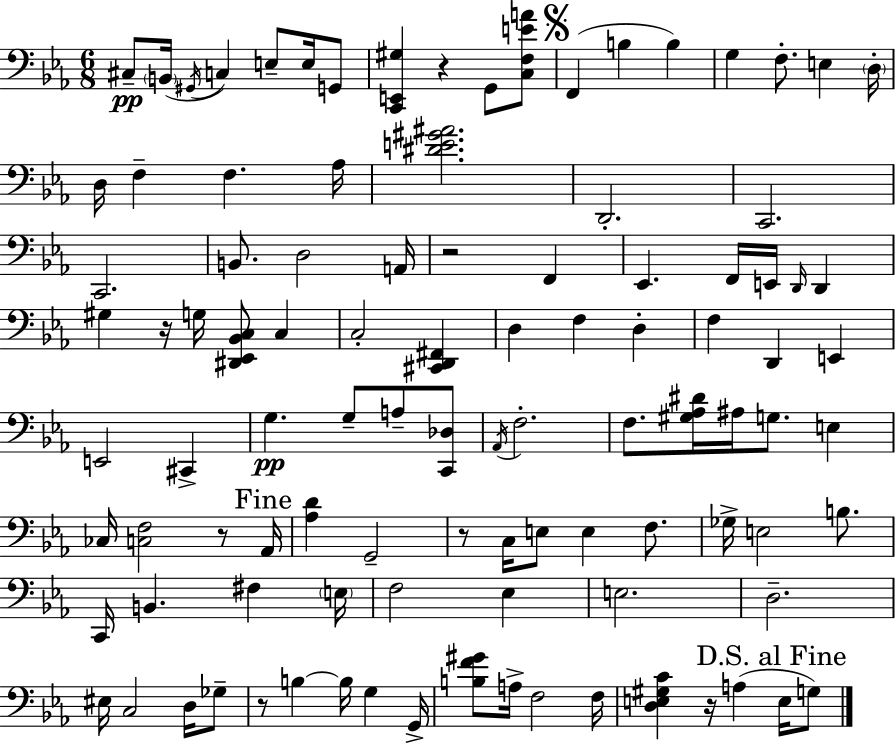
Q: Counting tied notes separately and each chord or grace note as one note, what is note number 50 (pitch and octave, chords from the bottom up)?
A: G3